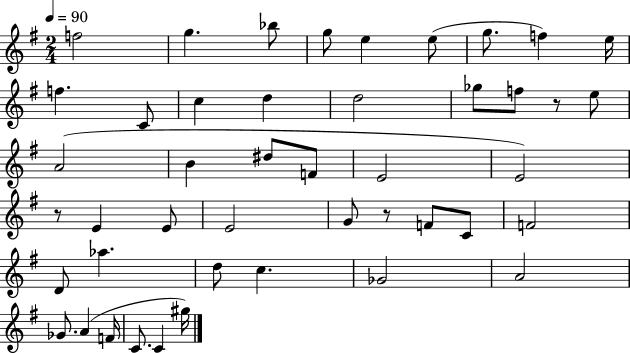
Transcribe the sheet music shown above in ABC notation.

X:1
T:
M:2/4
L:1/8
Q:1/4=90
K:G
=f4 | g3 _b | g e2 (e | g3/2 =f2) e/2 |
=f3 C | c2 d2 | d4 | _g =f z e |
(A4 | B2 ^d =F | E4 | E4) |
z E2 E | E4 | G z =F C | =F4 |
D _a3 | d c3 | _G4 | A4 |
_G3/2 (A2 =F/2 | C3/2 C2 ^g/2) |]